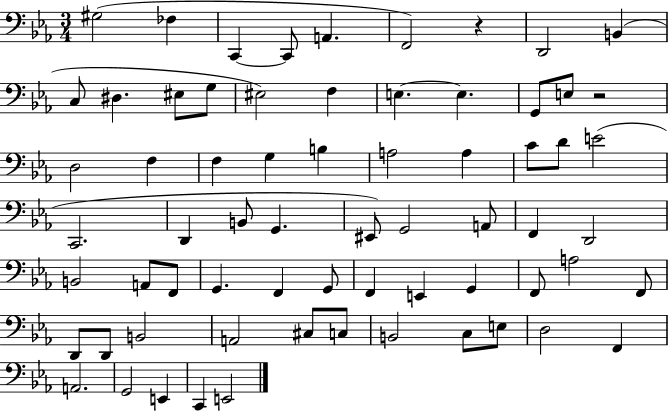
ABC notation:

X:1
T:
M:3/4
L:1/8
K:Eb clef=bass
(^G,4 _F,2 | C,,2- C,, =A,,3 | F,,4) z2 | D,,4 (=B,,2 |
C, ^D,3 ^E, G, | ^E,4) F,2 | =E,3- =E,3 | G,, =E, z4 |
D,4 F,2 | F,2 G,2 =B,2 | =A,4 =A,2 | C D (=E4 |
C,,6 | D,,2 =B,, G,,3 | ^E,,) G,,4 =A,, | F,,2 D,,4 |
=B,,4 =A,, F,, | G,,3 F,,2 G,, | F,,2 =E,,2 G,,2 | F,, =A,4 F,, |
D,, D,, =B,,4 | =A,,4 ^C, =C, | =B,,4 C, =E, | D,4 F,,2 |
=A,,6 | G,,4 =E,,2 | C,,2 =E,,4 |]